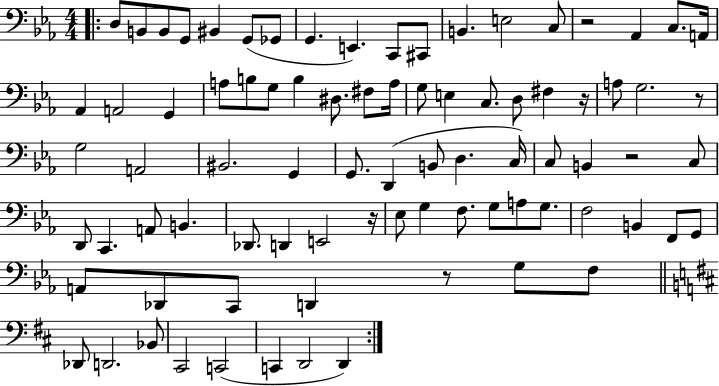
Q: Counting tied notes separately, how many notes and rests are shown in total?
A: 83